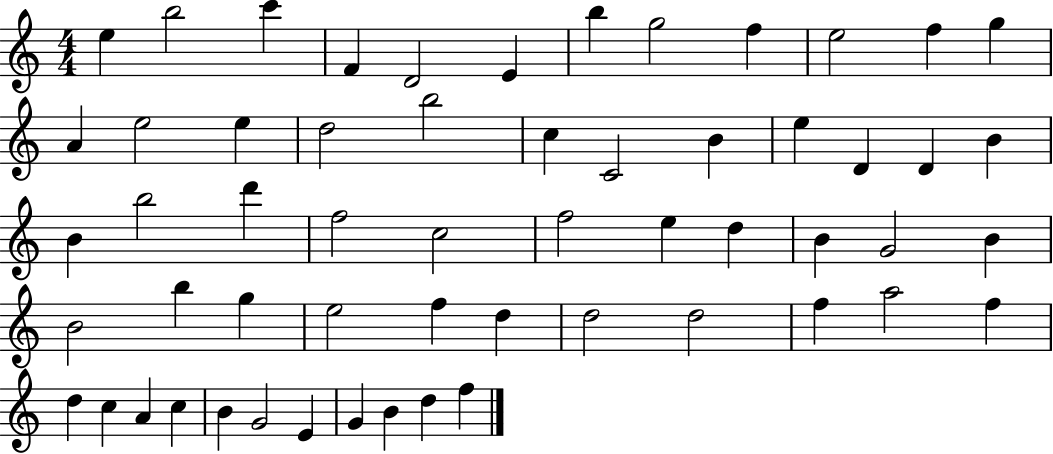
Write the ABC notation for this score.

X:1
T:
M:4/4
L:1/8
K:C
e2 b4 c'2 | F2 D4 E2 | b2 g4 f2 | e4 f2 g2 |
A2 e4 e2 | d4 b4 | c2 C4 B2 | e2 D2 D2 B2 |
B2 b4 d'2 | f4 c4 | f4 e2 d2 | B2 G4 B2 |
B4 b2 g2 | e4 f2 d2 | d4 d4 | f2 a4 f2 |
d2 c2 A2 c2 | B2 G4 E2 | G2 B2 d2 f2 |]